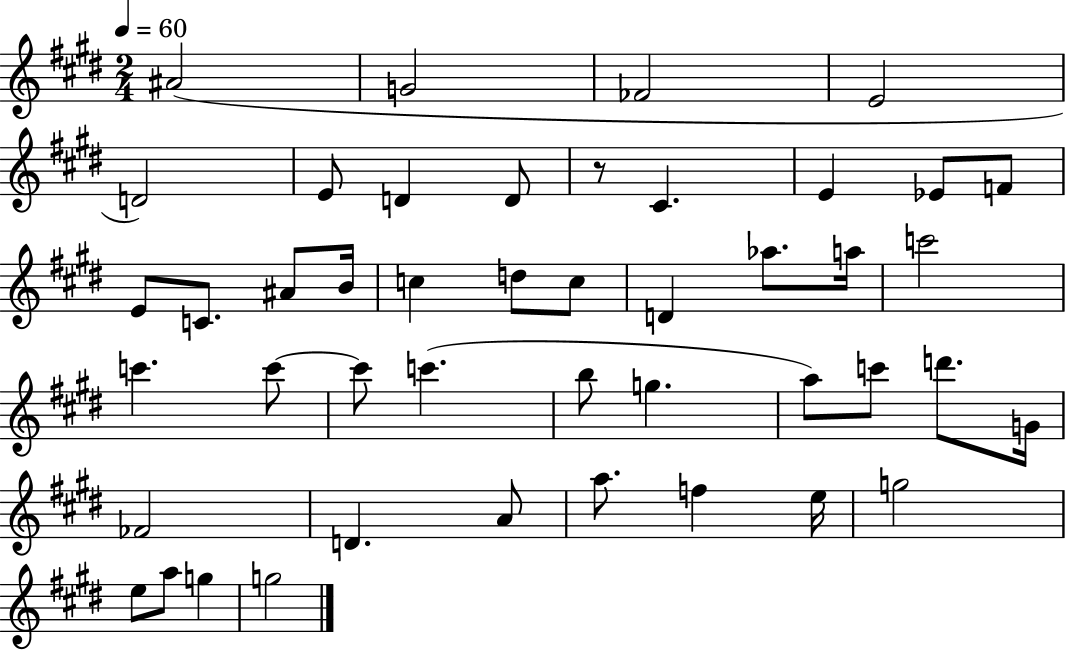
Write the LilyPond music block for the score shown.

{
  \clef treble
  \numericTimeSignature
  \time 2/4
  \key e \major
  \tempo 4 = 60
  ais'2( | g'2 | fes'2 | e'2 | \break d'2) | e'8 d'4 d'8 | r8 cis'4. | e'4 ees'8 f'8 | \break e'8 c'8. ais'8 b'16 | c''4 d''8 c''8 | d'4 aes''8. a''16 | c'''2 | \break c'''4. c'''8~ | c'''8 c'''4.( | b''8 g''4. | a''8) c'''8 d'''8. g'16 | \break fes'2 | d'4. a'8 | a''8. f''4 e''16 | g''2 | \break e''8 a''8 g''4 | g''2 | \bar "|."
}